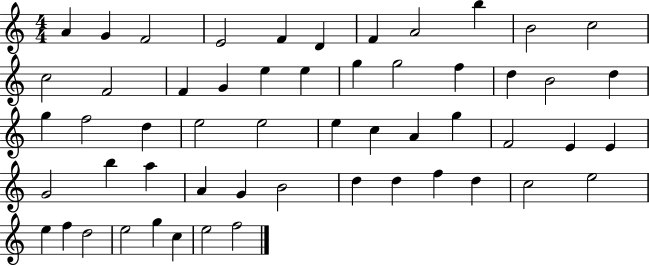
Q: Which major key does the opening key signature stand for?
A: C major